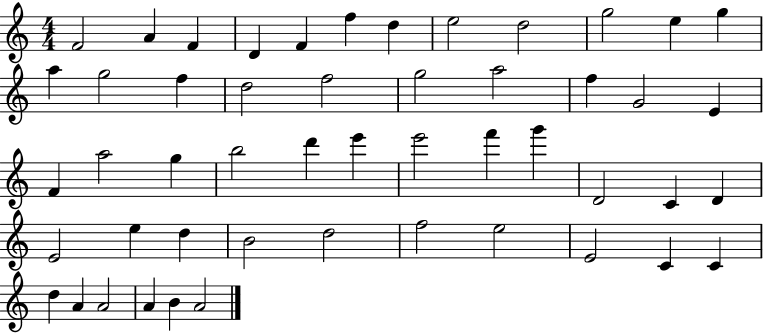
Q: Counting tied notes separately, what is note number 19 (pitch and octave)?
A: A5